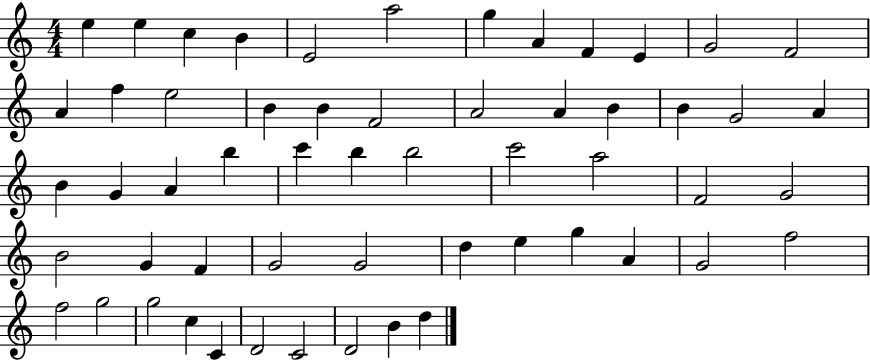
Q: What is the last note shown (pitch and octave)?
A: D5